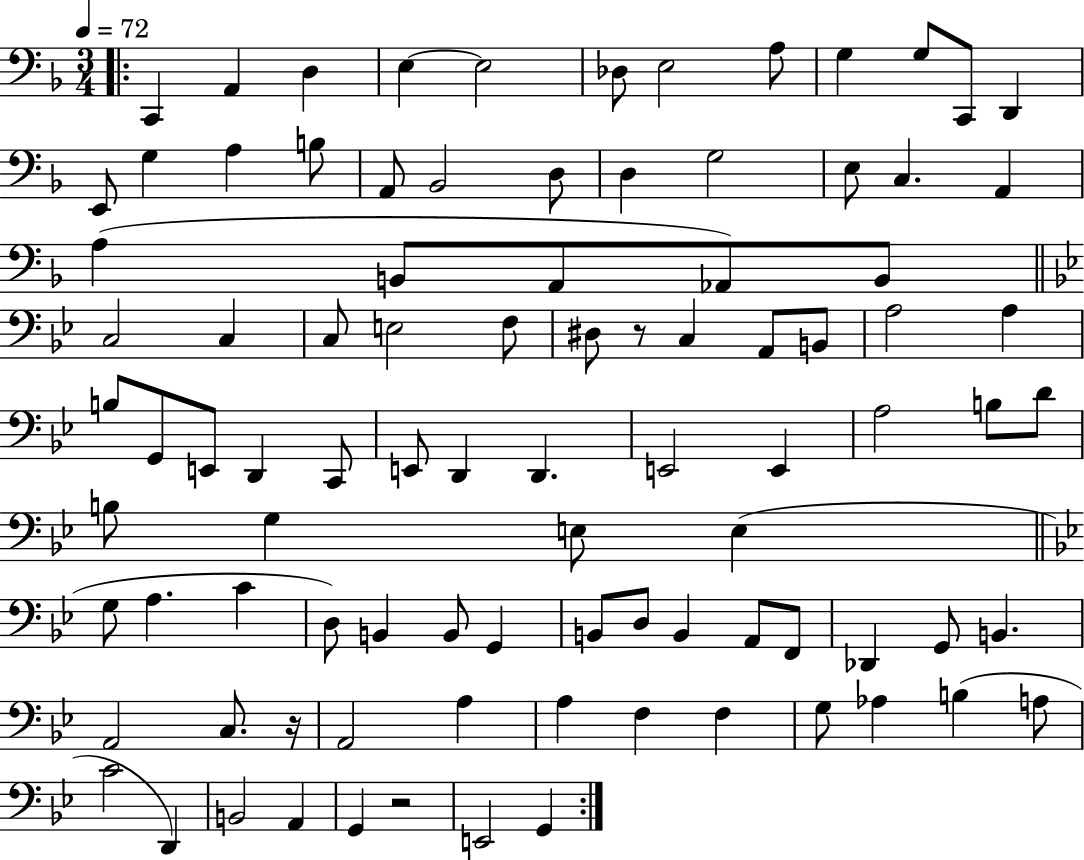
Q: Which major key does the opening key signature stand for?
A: F major